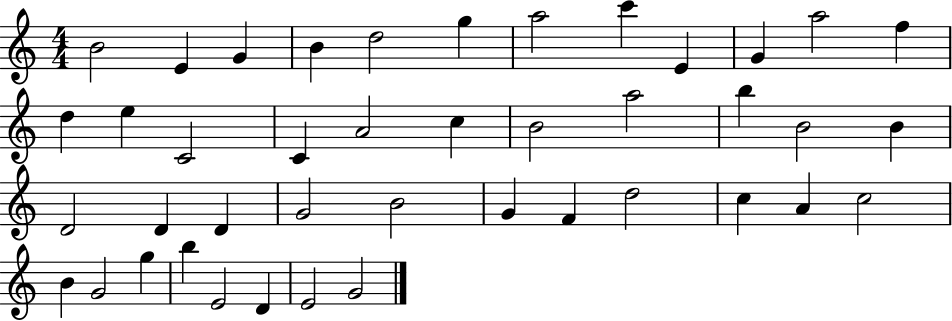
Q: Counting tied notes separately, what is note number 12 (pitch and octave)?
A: F5